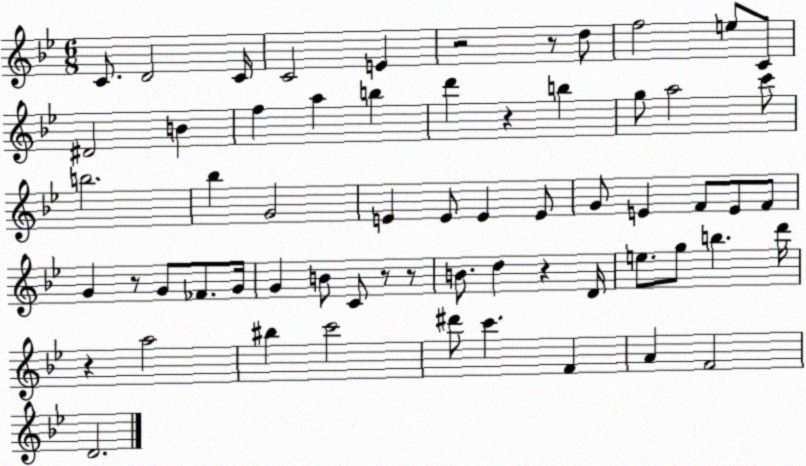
X:1
T:
M:6/8
L:1/8
K:Bb
C3/2 D4 C/2 | C4 =E2 | z4 z d | f4 =e C |
^D4 =B2 | f2 a2 =b2 | d'2 z2 =b2 | g a4 c' |
=b6 | b2 G4 | =E2 =E =E2 =E | G =E2 F =E F |
G2 z G _F3/2 G/2 | G2 =B C z z | =B3/2 d2 z2 D/2 | =e3/2 g =b3 d'/2 |
z2 a4 | ^b2 c'4 | ^d' c'3 F2 | A2 F4 |
D6 |]